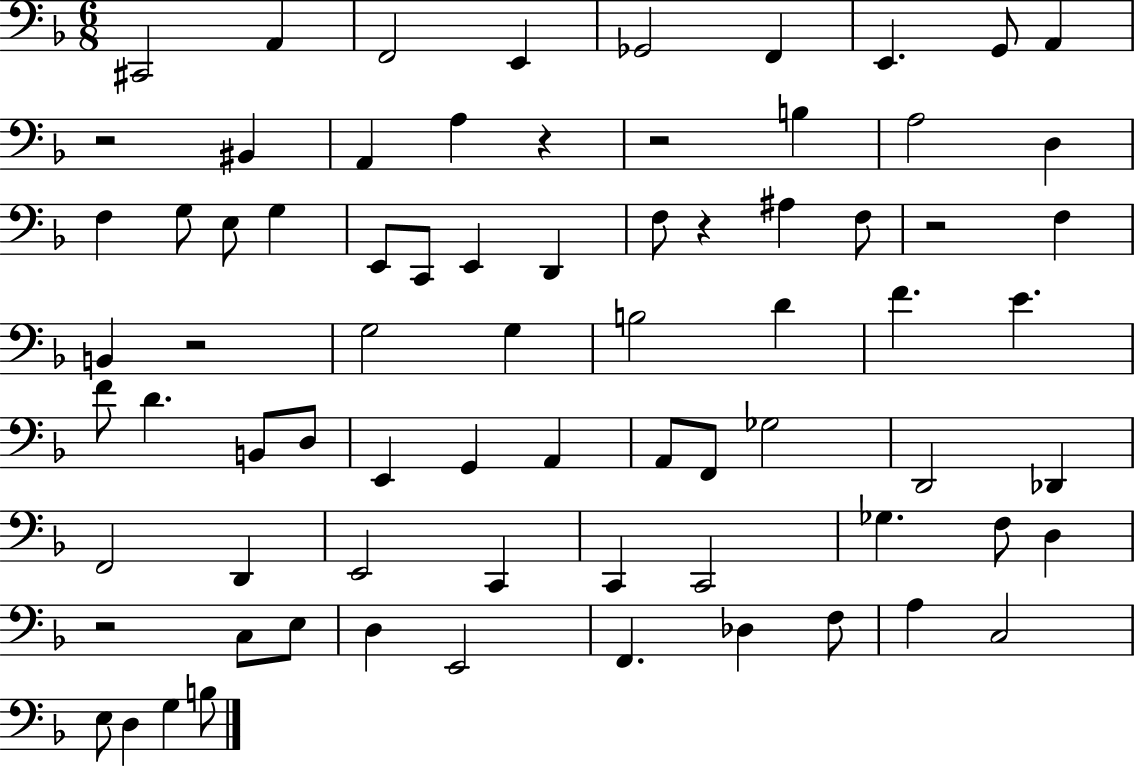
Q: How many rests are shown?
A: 7